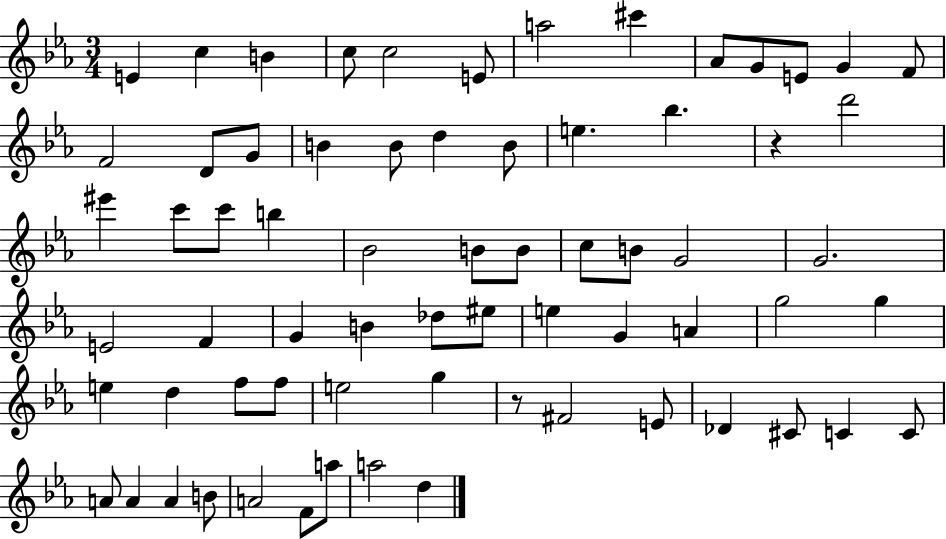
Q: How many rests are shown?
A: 2